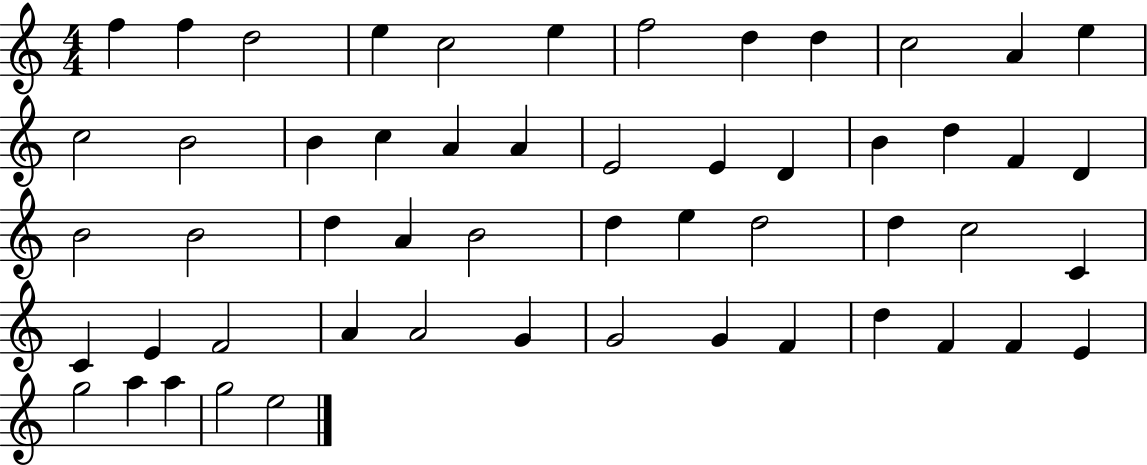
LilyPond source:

{
  \clef treble
  \numericTimeSignature
  \time 4/4
  \key c \major
  f''4 f''4 d''2 | e''4 c''2 e''4 | f''2 d''4 d''4 | c''2 a'4 e''4 | \break c''2 b'2 | b'4 c''4 a'4 a'4 | e'2 e'4 d'4 | b'4 d''4 f'4 d'4 | \break b'2 b'2 | d''4 a'4 b'2 | d''4 e''4 d''2 | d''4 c''2 c'4 | \break c'4 e'4 f'2 | a'4 a'2 g'4 | g'2 g'4 f'4 | d''4 f'4 f'4 e'4 | \break g''2 a''4 a''4 | g''2 e''2 | \bar "|."
}